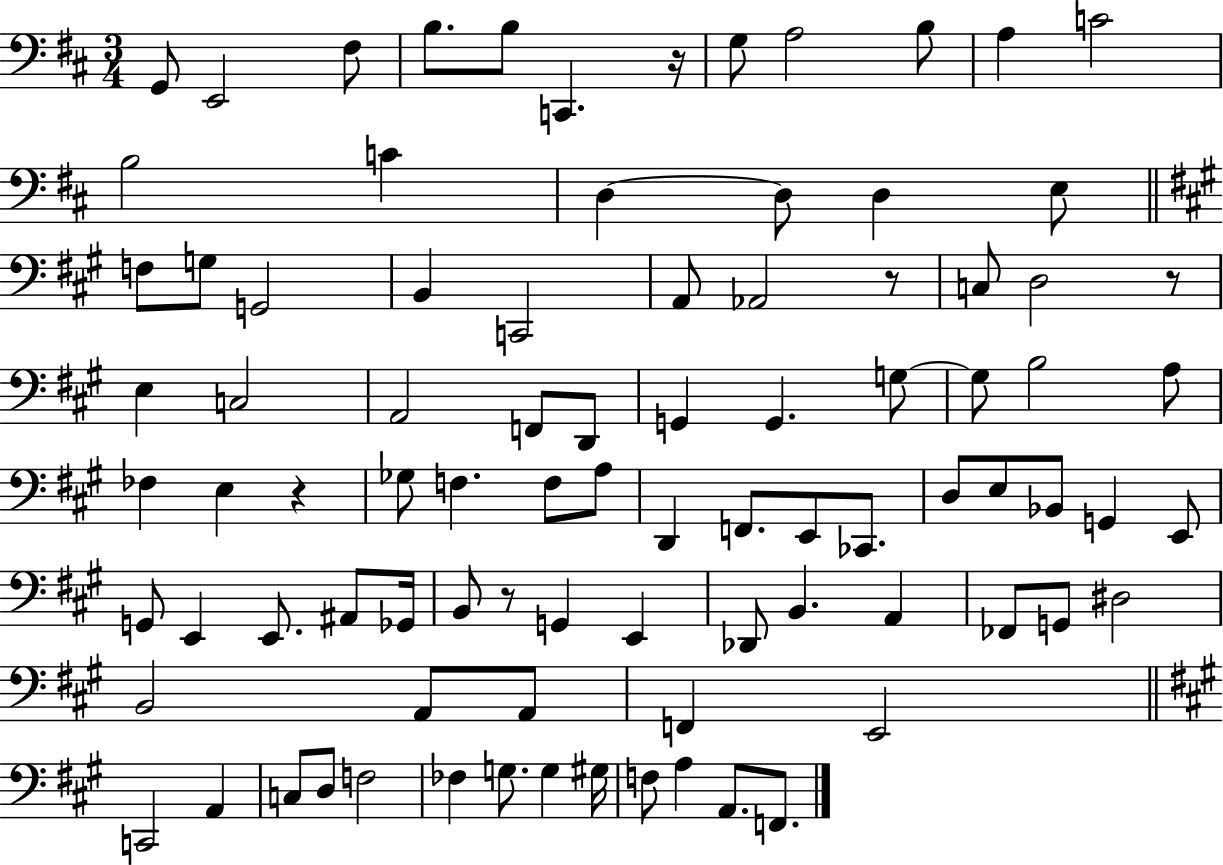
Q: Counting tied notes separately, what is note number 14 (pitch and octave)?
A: D3